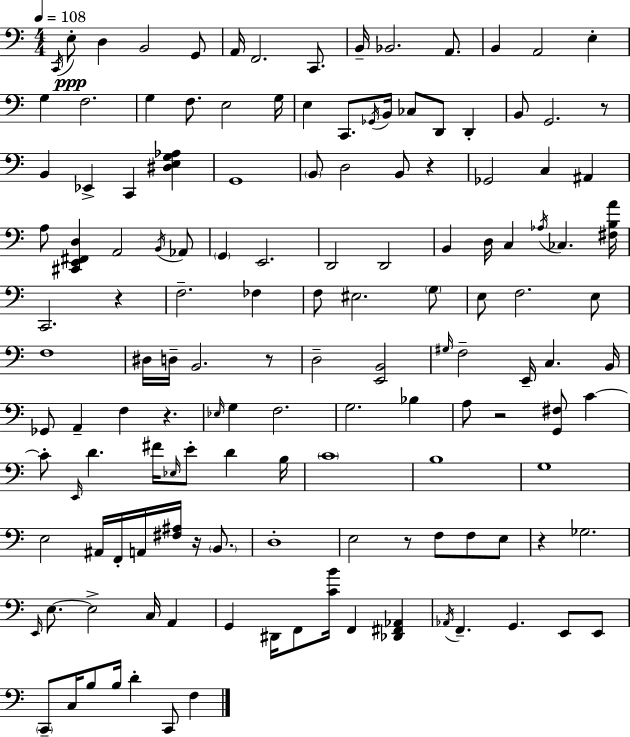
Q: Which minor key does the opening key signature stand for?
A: A minor